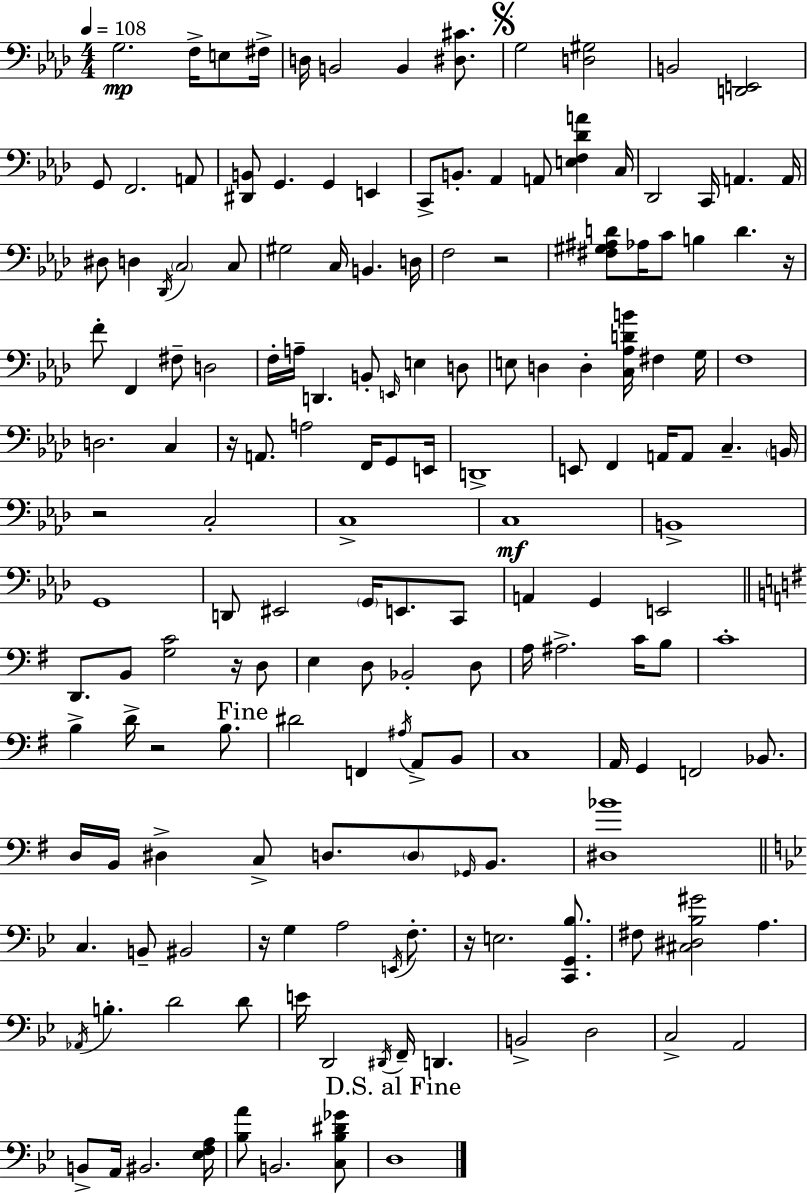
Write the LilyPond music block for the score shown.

{
  \clef bass
  \numericTimeSignature
  \time 4/4
  \key aes \major
  \tempo 4 = 108
  g2.\mp f16-> e8 fis16-> | d16 b,2 b,4 <dis cis'>8. | \mark \markup { \musicglyph "scripts.segno" } g2 <d gis>2 | b,2 <d, e,>2 | \break g,8 f,2. a,8 | <dis, b,>8 g,4. g,4 e,4 | c,8-> b,8.-. aes,4 a,8 <e f des' a'>4 c16 | des,2 c,16 a,4. a,16 | \break dis8 d4 \acciaccatura { des,16 } \parenthesize c2 c8 | gis2 c16 b,4. d16 | f2 r2 | <fis gis ais d'>8 aes16 c'8 b4 d'4. r16 | \break f'8-. f,4 fis8-- d2 | f16-. a16-- d,4. b,8-. \grace { e,16 } e4 d8 | e8 d4 d4-. <c aes d' b'>16 fis4 g16 | f1 | \break d2. c4 | r16 a,8. a2 f,16 g,8 e,16 | d,1-> | e,8 f,4 a,16 a,8 c4.-- \parenthesize b,16 | \break r2 c2-. | c1-> | c1\mf | b,1-> | \break g,1 | d,8 eis,2 \parenthesize g,16 e,8. c,8 | a,4 g,4 e,2 | \bar "||" \break \key e \minor d,8. b,8 <g c'>2 r16 d8 | e4 d8 bes,2-. d8 | a16 ais2.-> c'16 b8 | c'1-. | \break b4-> d'16-> r2 b8. | \once \override Score.RehearsalMark.break-visibility = #begin-of-line-invisible \once \override Score.RehearsalMark.self-alignment-X = #RIGHT \mark "Fine" dis'2 f,4 \acciaccatura { ais16 } a,8-> b,8 | c1 | a,16 g,4 f,2 bes,8. | \break d16 b,16 dis4-> c8-> d8. \parenthesize d8 \grace { ges,16 } b,8. | <dis bes'>1 | \bar "||" \break \key g \minor c4. b,8-- bis,2 | r16 g4 a2 \acciaccatura { e,16 } f8.-. | r16 e2. <c, g, bes>8. | fis8 <cis dis bes gis'>2 a4. | \break \acciaccatura { aes,16 } b4.-. d'2 d'8 | e'16 d,2 \acciaccatura { dis,16 } f,16-- d,4. | b,2-> d2 | c2-> a,2 | \break b,8-> a,16 bis,2. <ees f a>16 | <bes a'>8 b,2. <c bes dis' ges'>8 | d1 | \once \override Score.RehearsalMark.break-visibility = #begin-of-line-invisible \once \override Score.RehearsalMark.self-alignment-X = #RIGHT \mark "D.S. al Fine" \bar "|."
}